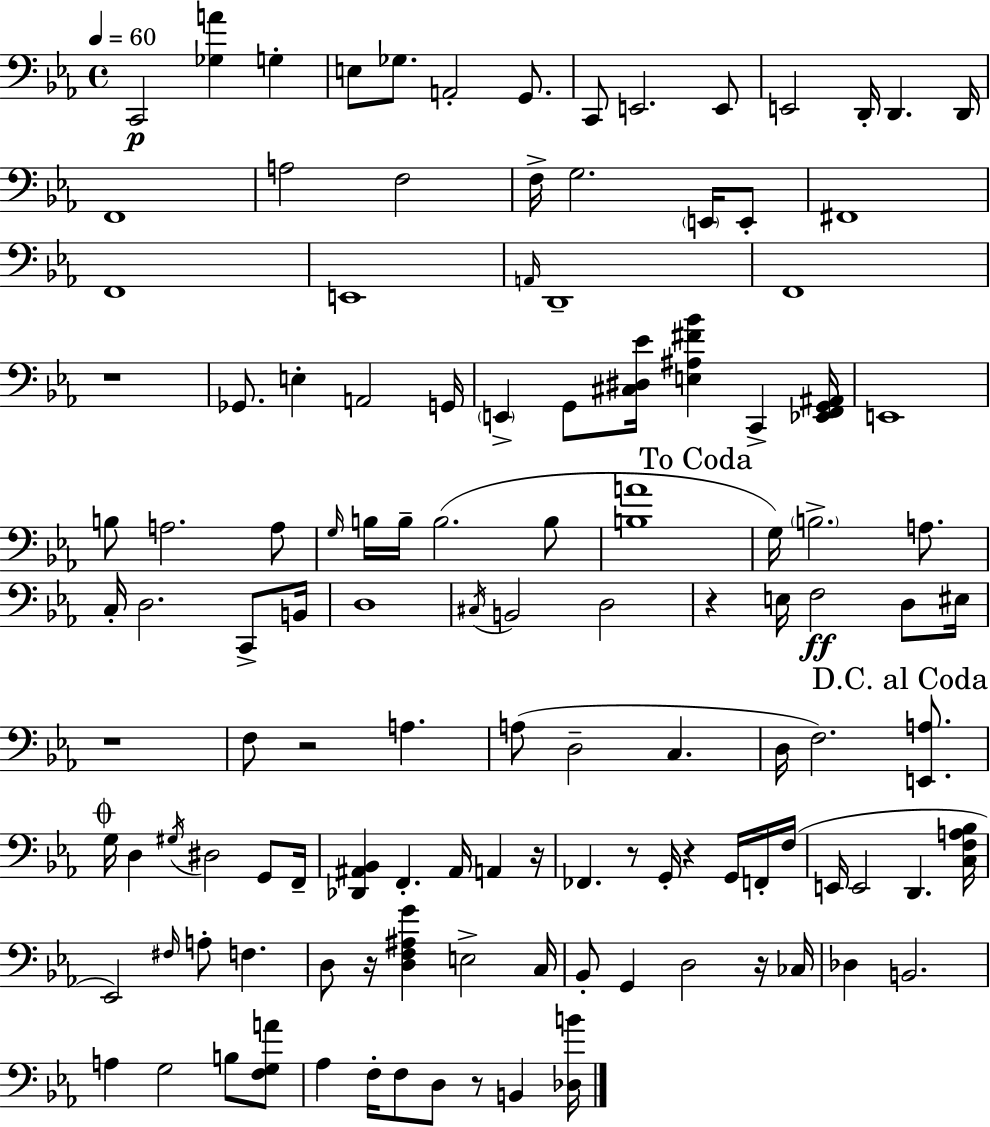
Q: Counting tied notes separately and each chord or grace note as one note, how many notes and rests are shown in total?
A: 123